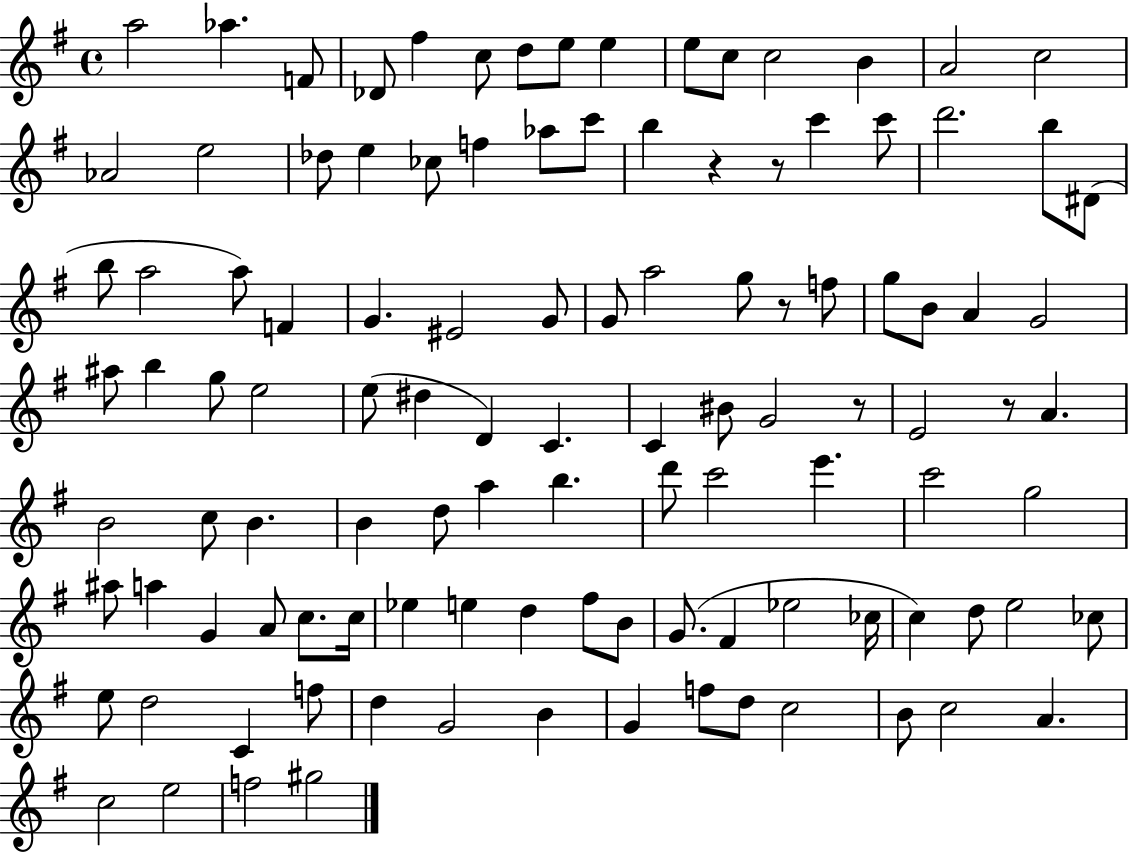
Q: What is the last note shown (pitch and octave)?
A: G#5